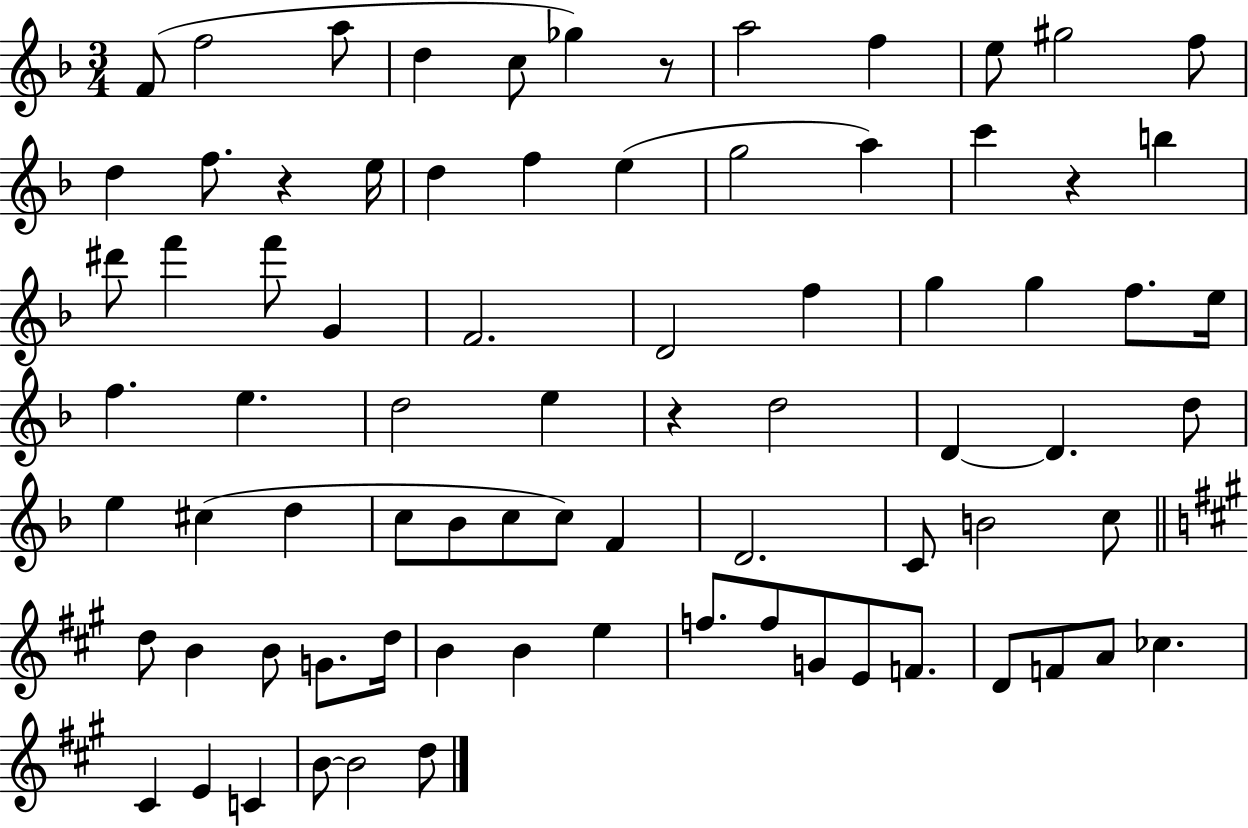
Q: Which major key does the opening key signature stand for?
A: F major